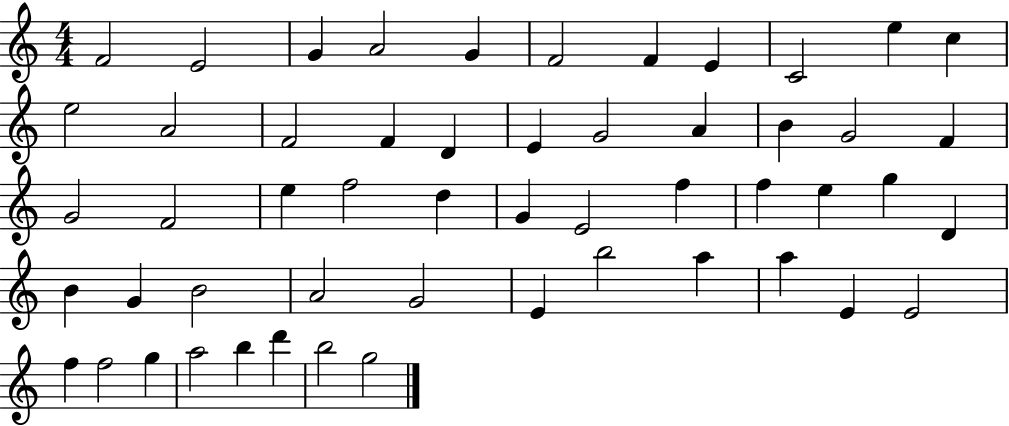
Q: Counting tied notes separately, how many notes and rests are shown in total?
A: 53